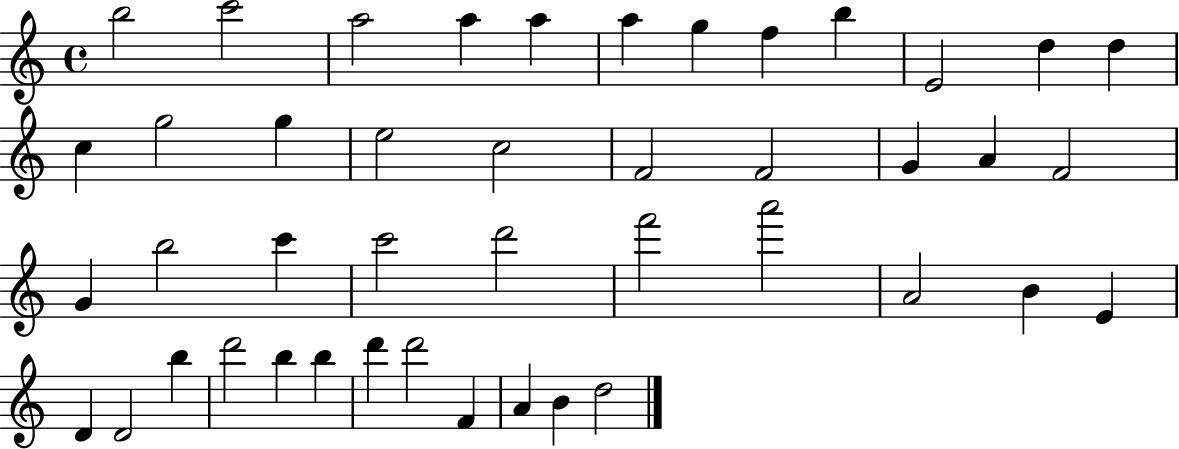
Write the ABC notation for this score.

X:1
T:
M:C
L:1/8
K:C
b4 c'4 | a4 a2 a2 | a2 g2 f2 b2 | E4 d2 d2 |
c2 g4 g2 | e4 c4 | F4 F4 | G2 A2 F4 |
G2 b4 c'2 | c'4 d'4 | f'4 a'4 | A4 B2 E2 |
D2 D4 b2 | d'4 b2 b2 | d'2 d'4 F2 | A2 B2 d4 |]